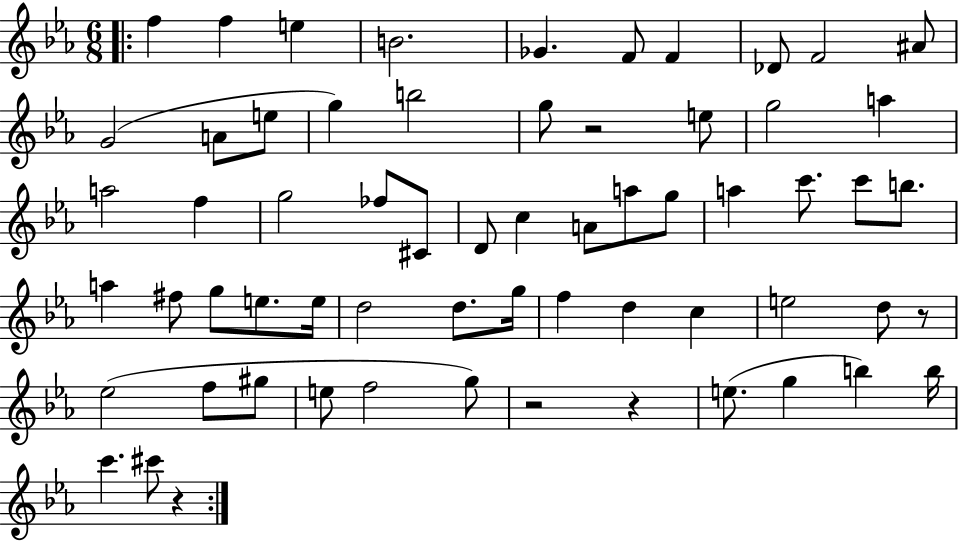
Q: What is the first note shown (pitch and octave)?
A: F5